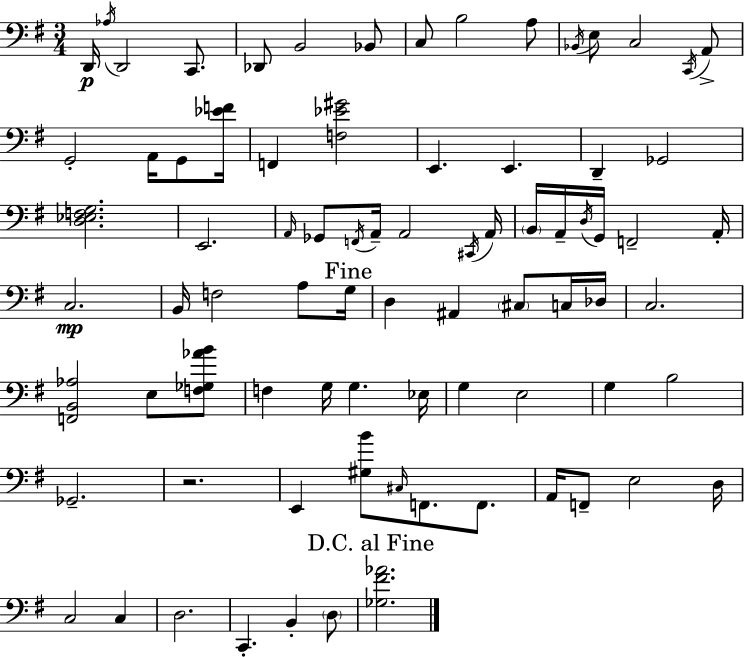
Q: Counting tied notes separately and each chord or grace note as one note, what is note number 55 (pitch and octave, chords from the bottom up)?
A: F3